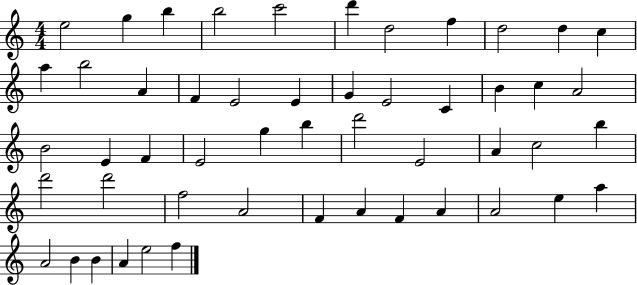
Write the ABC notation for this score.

X:1
T:
M:4/4
L:1/8
K:C
e4 g2 b2 | b4 c'4 | d'2 d4 f2 | d4 d2 c2 |
a2 b4 A2 | F2 E4 E2 | G2 E4 C2 | B2 c2 A4 |
B4 E2 F2 | E4 g2 b2 | d'4 E4 | A2 c4 b2 |
d'4 d'4 | f4 A4 | F2 A2 F2 A2 | A4 e2 a2 |
A4 B2 B2 | A2 e4 f2 |]